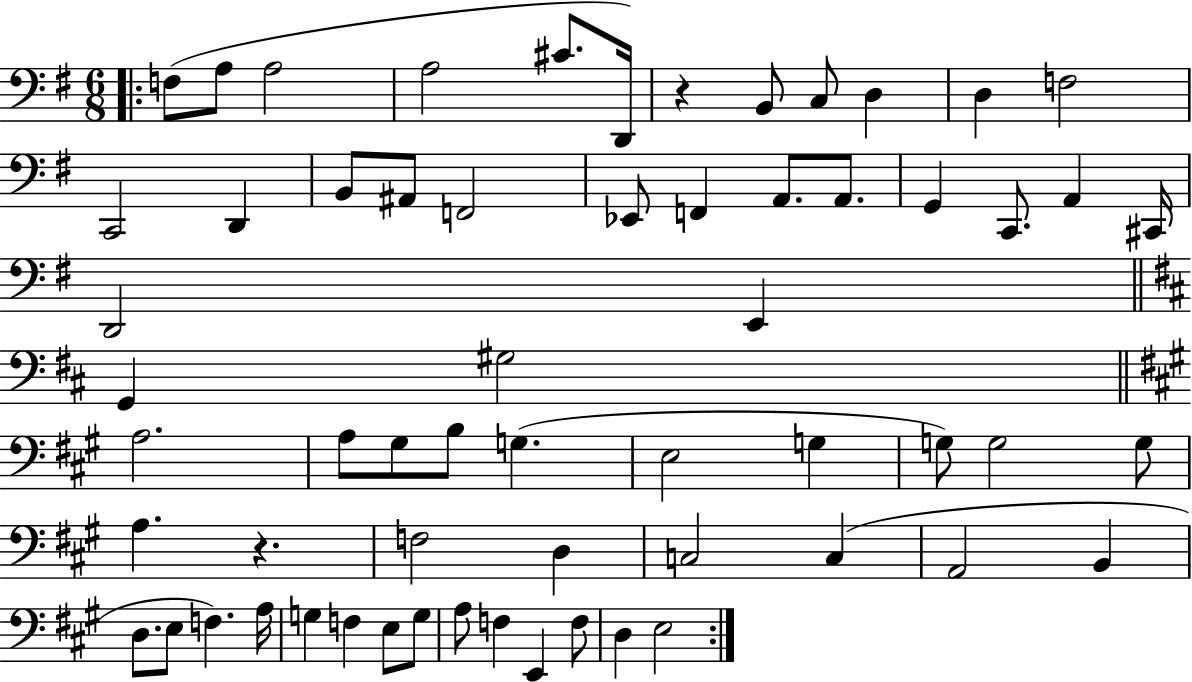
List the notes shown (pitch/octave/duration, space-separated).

F3/e A3/e A3/h A3/h C#4/e. D2/s R/q B2/e C3/e D3/q D3/q F3/h C2/h D2/q B2/e A#2/e F2/h Eb2/e F2/q A2/e. A2/e. G2/q C2/e. A2/q C#2/s D2/h E2/q G2/q G#3/h A3/h. A3/e G#3/e B3/e G3/q. E3/h G3/q G3/e G3/h G3/e A3/q. R/q. F3/h D3/q C3/h C3/q A2/h B2/q D3/e. E3/e F3/q. A3/s G3/q F3/q E3/e G3/e A3/e F3/q E2/q F3/e D3/q E3/h